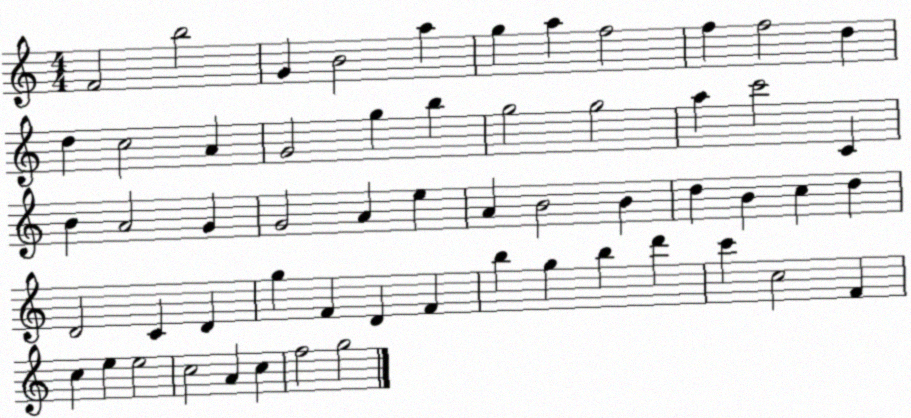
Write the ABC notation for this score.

X:1
T:
M:4/4
L:1/8
K:C
F4 b4 | G2 B4 a2 | g2 a2 f4 | f2 f4 d2 |
d2 c4 A2 | G4 g2 b2 | g4 g4 | a2 c'4 C2 |
B2 A4 G2 | G4 A2 e2 | A2 B4 B2 | d2 B2 c2 d2 |
D4 C2 D2 | g2 F2 D2 F2 | b2 g2 b2 d'2 | c'2 c4 F2 |
c2 e2 e4 | c4 A2 c2 | f4 g4 |]